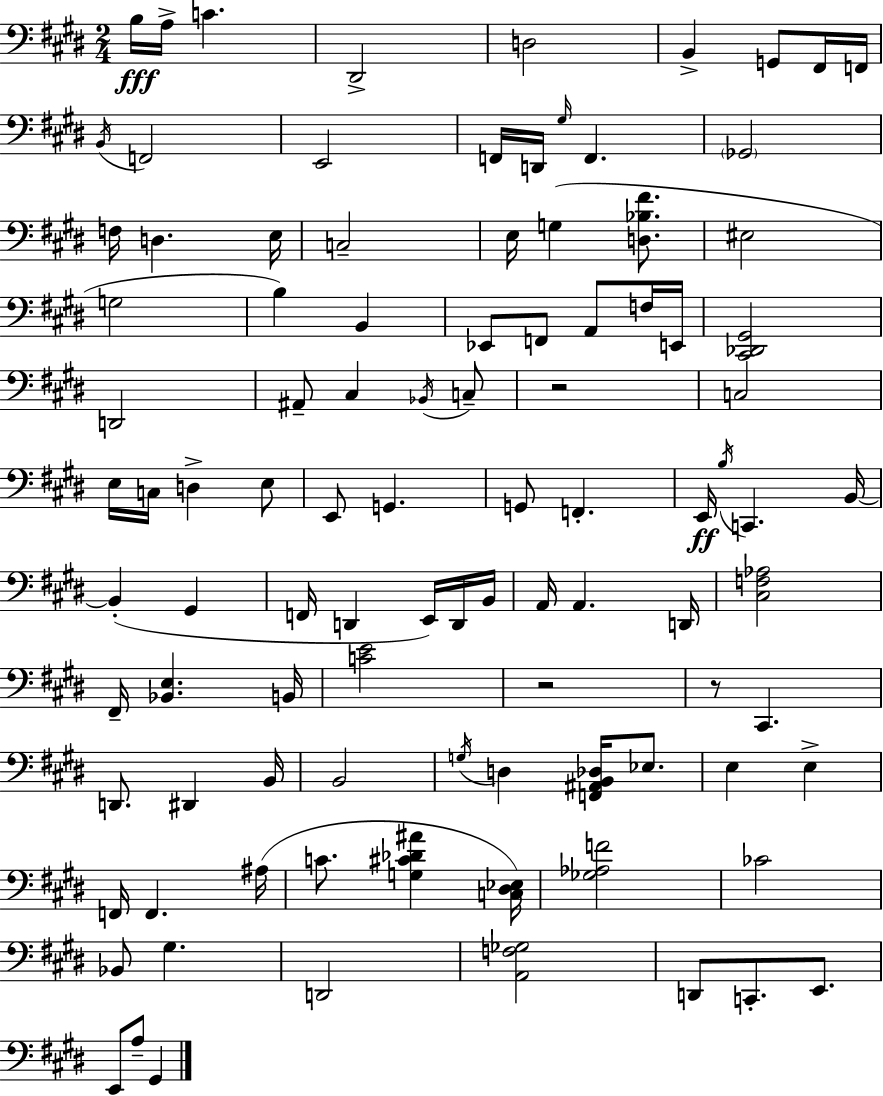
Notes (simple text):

B3/s A3/s C4/q. D#2/h D3/h B2/q G2/e F#2/s F2/s {B2/s} F2/h E2/h F2/s D2/s {G#3/s} F2/q. Gb2/h F3/s D3/q. E3/s C3/h E3/s G3/q [D3,Bb3,F#4]/e. E#3/h G3/h B3/q B2/q Eb2/e F2/e A2/e F3/s E2/s [C#2,Db2,G#2]/h D2/h A#2/e C#3/q {Bb2/s} C3/e R/h C3/h E3/s C3/s D3/q E3/e E2/e G2/q. G2/e F2/q. E2/s {B3/s} C2/q. B2/s B2/q G#2/q F2/s D2/q E2/s D2/s B2/s A2/s A2/q. D2/s [C#3,F3,Ab3]/h F#2/s [Bb2,E3]/q. B2/s [C4,E4]/h R/h R/e C#2/q. D2/e. D#2/q B2/s B2/h {G3/s} D3/q [F2,A#2,B2,Db3]/s Eb3/e. E3/q E3/q F2/s F2/q. A#3/s C4/e. [G3,C#4,Db4,A#4]/q [C3,D#3,Eb3]/s [Gb3,Ab3,F4]/h Cb4/h Bb2/e G#3/q. D2/h [A2,F3,Gb3]/h D2/e C2/e. E2/e. E2/e A3/e G#2/q